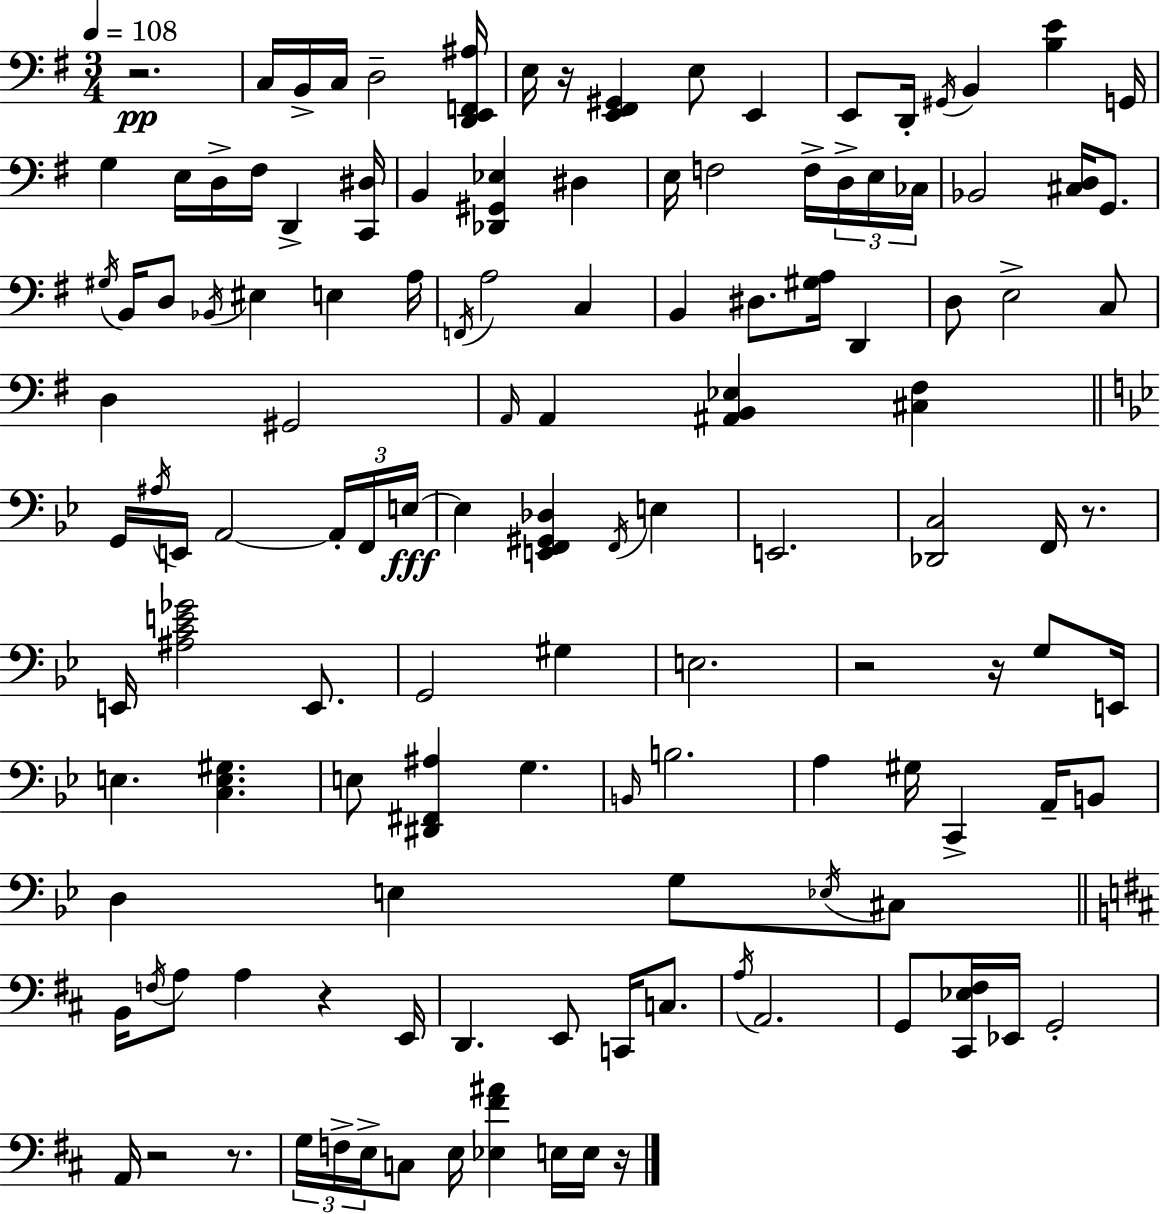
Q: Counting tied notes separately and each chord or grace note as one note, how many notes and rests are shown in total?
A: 128